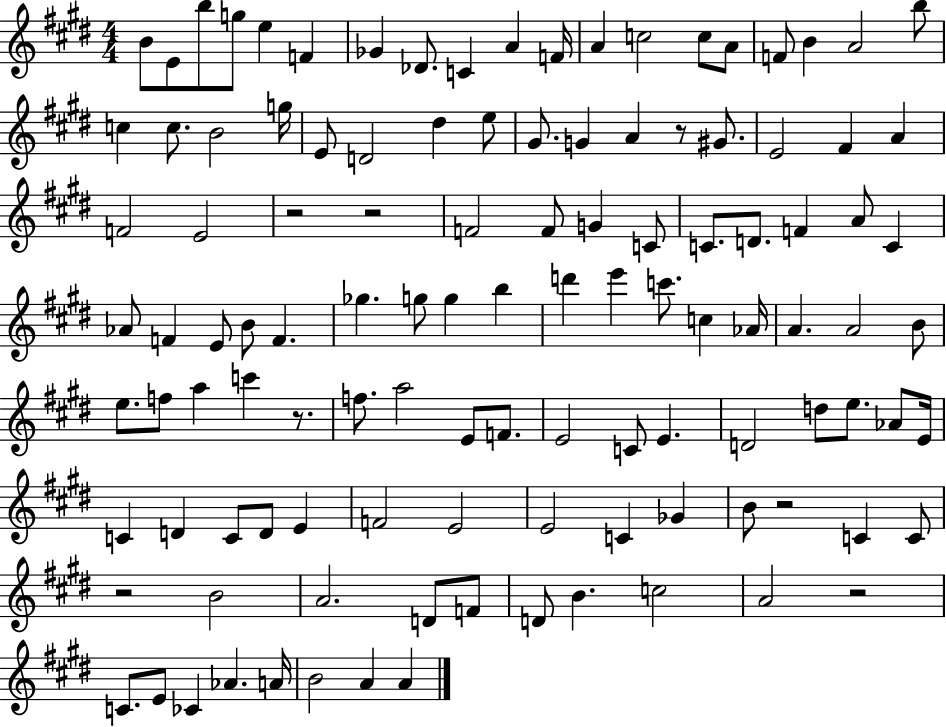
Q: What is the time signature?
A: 4/4